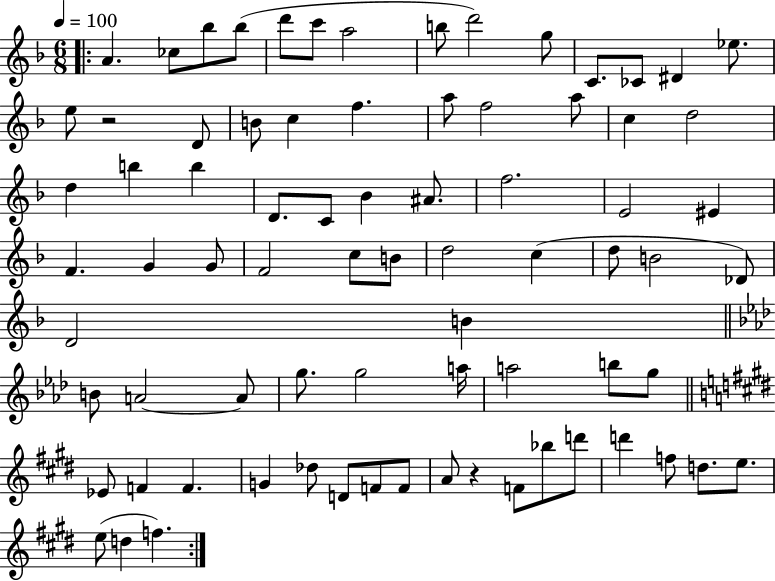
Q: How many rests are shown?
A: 2